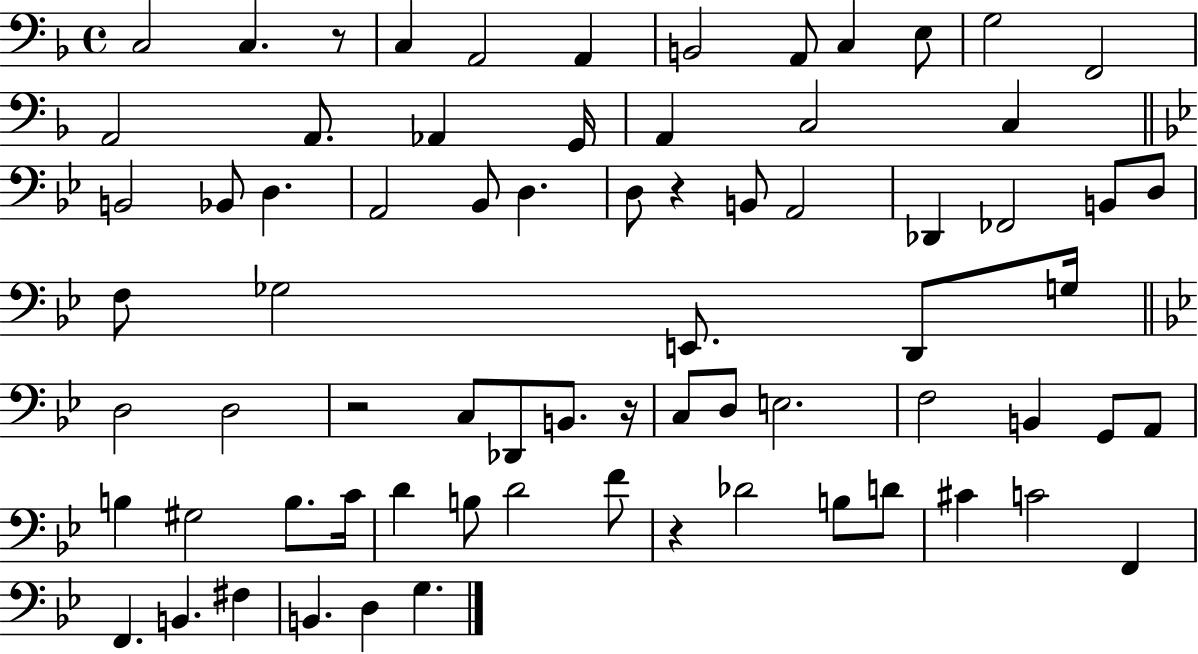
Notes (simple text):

C3/h C3/q. R/e C3/q A2/h A2/q B2/h A2/e C3/q E3/e G3/h F2/h A2/h A2/e. Ab2/q G2/s A2/q C3/h C3/q B2/h Bb2/e D3/q. A2/h Bb2/e D3/q. D3/e R/q B2/e A2/h Db2/q Fb2/h B2/e D3/e F3/e Gb3/h E2/e. D2/e G3/s D3/h D3/h R/h C3/e Db2/e B2/e. R/s C3/e D3/e E3/h. F3/h B2/q G2/e A2/e B3/q G#3/h B3/e. C4/s D4/q B3/e D4/h F4/e R/q Db4/h B3/e D4/e C#4/q C4/h F2/q F2/q. B2/q. F#3/q B2/q. D3/q G3/q.